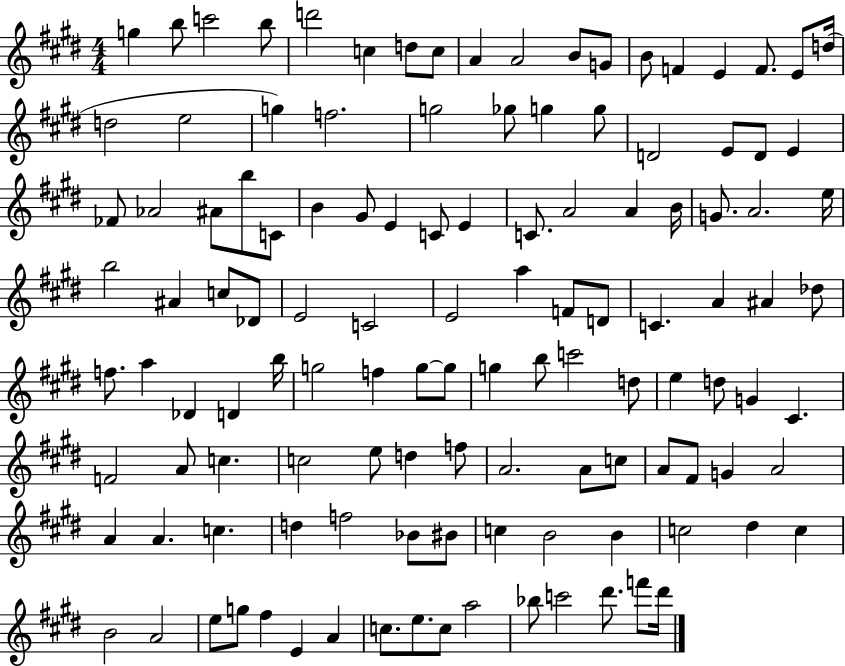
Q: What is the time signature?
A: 4/4